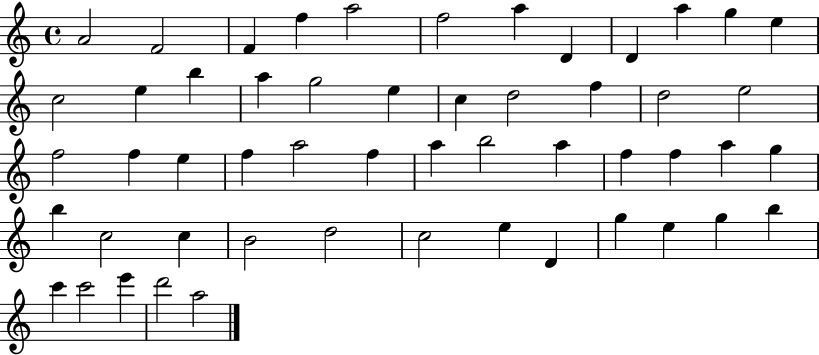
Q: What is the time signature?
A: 4/4